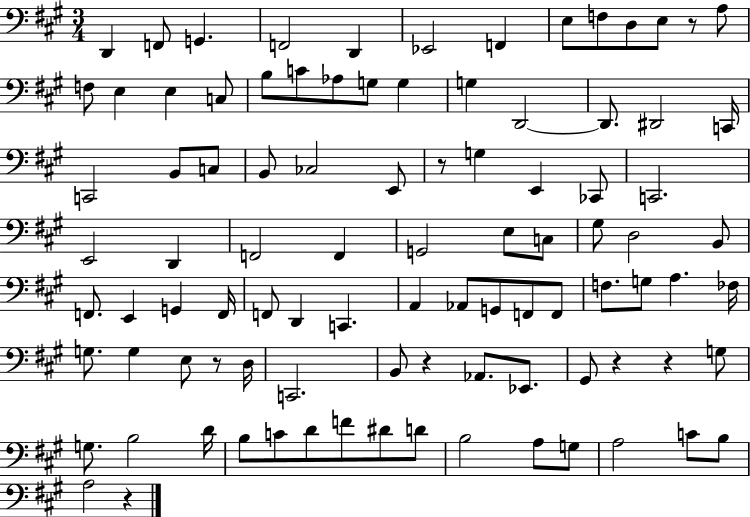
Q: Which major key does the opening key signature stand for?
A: A major